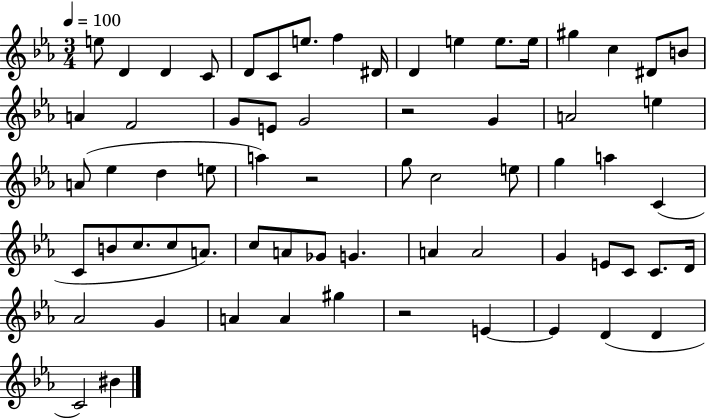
X:1
T:
M:3/4
L:1/8
Q:1/4=100
K:Eb
=e D2 D2 C | D C =e3/2 f2 ^D/2 | D2 =e2 =e3/2 =e/2 | ^g2 c2 ^D =B |
=A2 F4 | G =E G4 | z4 G2 | =A4 =e2 |
(=A e2 d2 =e | =a2) z4 | g c4 =e | g2 =a2 (C2 |
C =B c3/2 c =A3/2) | c =A _G =G3 | =A2 =A4 | G2 =E C C3/2 D/2 |
A4 G2 | =A2 =A2 ^g2 | z4 =E2- | =E2 (D2 D2 |
C4) ^B2 |]